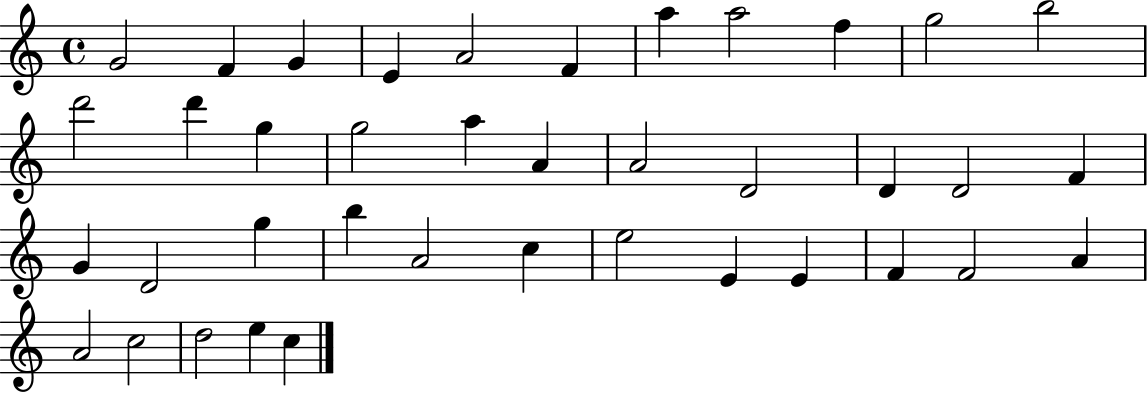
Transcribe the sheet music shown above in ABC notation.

X:1
T:
M:C
L:1/8
K:C
G4 F2 G2 | E2 A4 F2 | a2 a4 f2 | g4 b4 |
d'4 d'2 g2 | g4 a2 A2 | A4 D4 | D2 D4 F2 |
G2 D4 g2 | b2 A4 c2 | e4 E2 E2 | F2 F4 A2 |
A4 c4 | d4 e2 c2 |]